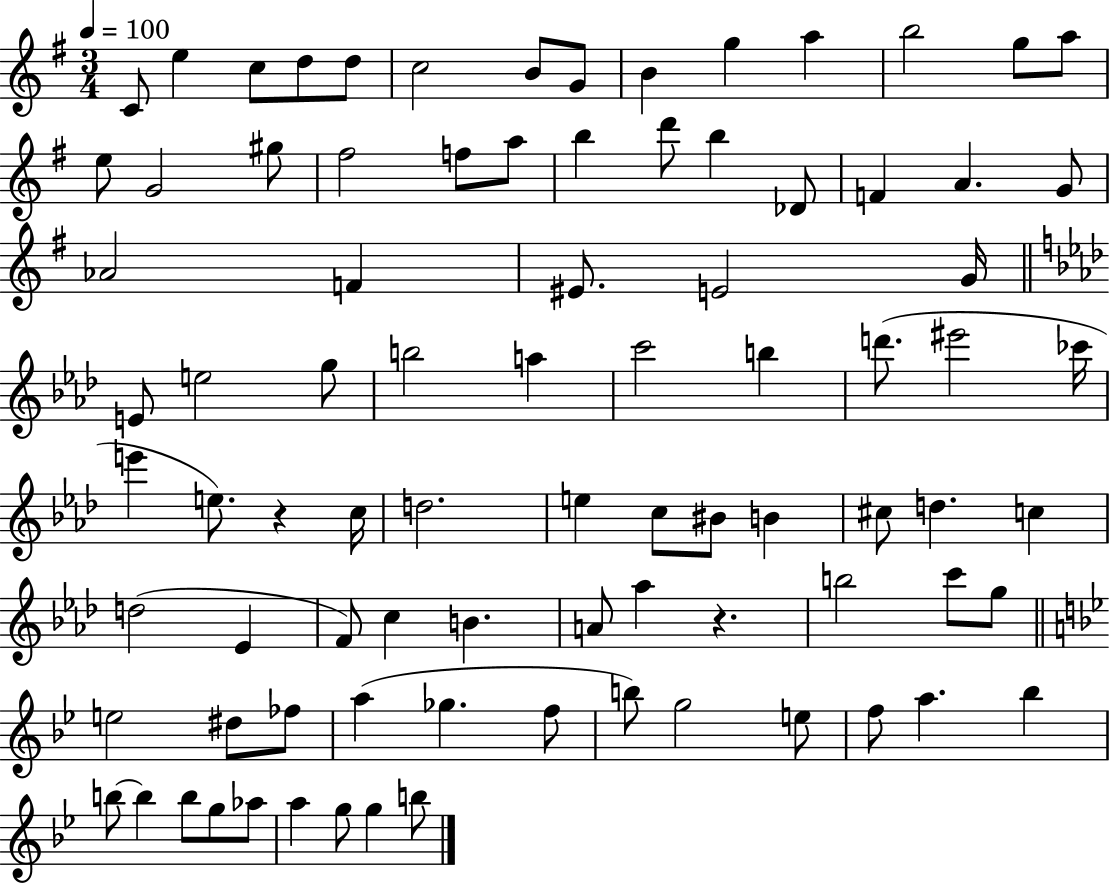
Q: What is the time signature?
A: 3/4